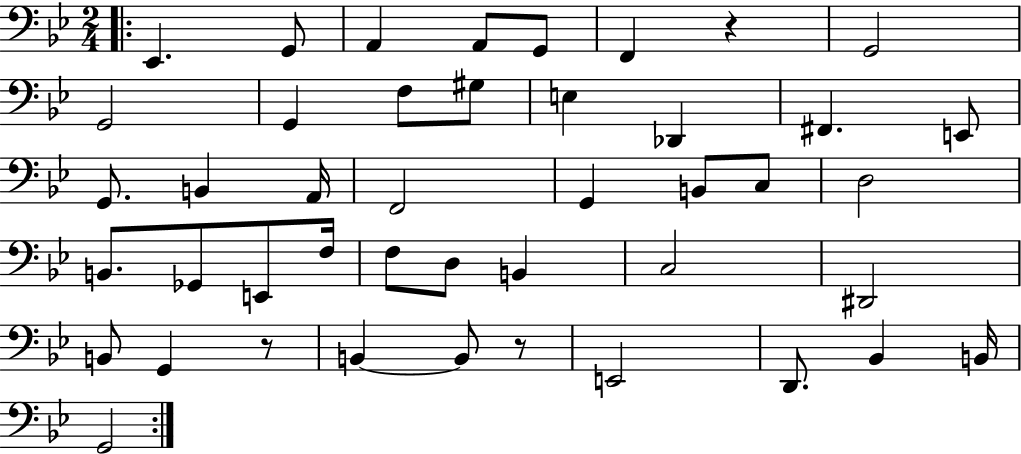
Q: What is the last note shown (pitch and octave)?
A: G2